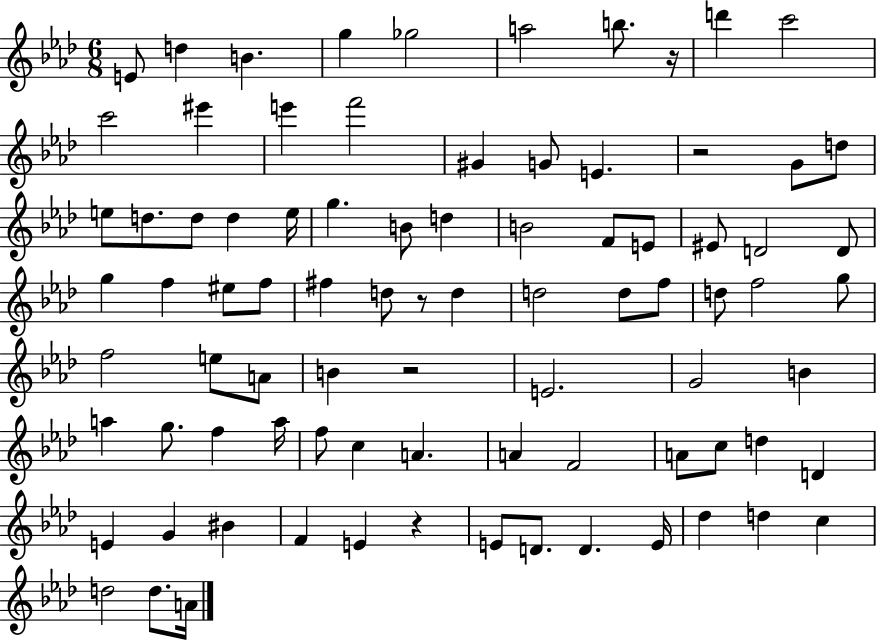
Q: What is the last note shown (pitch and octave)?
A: A4